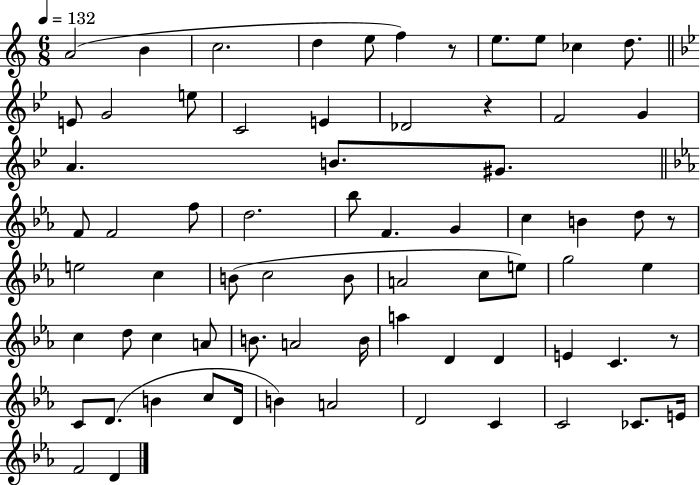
X:1
T:
M:6/8
L:1/8
Q:1/4=132
K:C
(A4 B2 | c6 | d2 e f2) z | e3/2 e _c2 d3/2 ||
K:Bb
=E G4 =e | C4 =E2 | _D4 z2 | F4 G2 |
A3 =B3/2 ^G3/2 ||
K:Eb
F F4 f | d6 | b F3 G2 | c2 =B2 d z |
=e4 c2 | (=B c4 =B | =A4 c =e) | g4 e2 |
c2 d c2 =A | =B3/2 =A4 =B/2 | =a2 D2 D2 | =E2 C3 z |
C (D3/2 =B2 c D/2 | =B2) =A4 | D4 C2 | C4 _C3/2 =E/2 |
F4 D2 |]